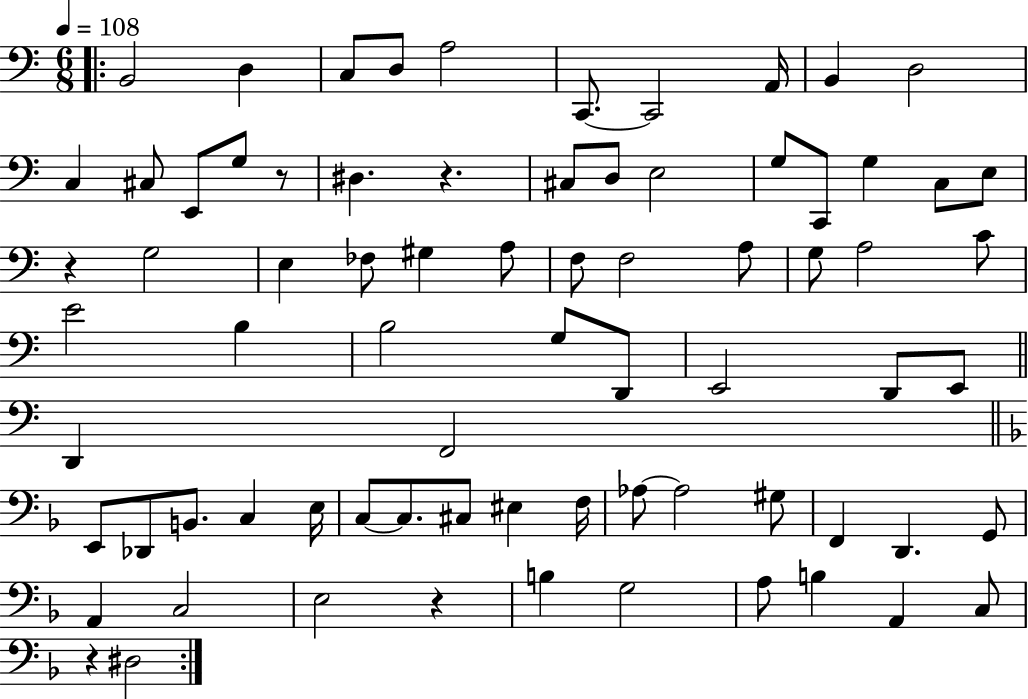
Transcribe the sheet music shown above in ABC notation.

X:1
T:
M:6/8
L:1/8
Q:1/4=108
K:C clef=bass
|: B,,4 D,2 | C, D, A,4 | C,,3/2- C,,4 A,,/2 | B,,2 D,4 |
C,2 ^C, E,, G, z | ^D,3 z3 | ^C, D, E,4 | G, C,, G,2 C, E, |
z2 G,4 | E,2 _F, ^G,2 A, | F, F,4 A, | G, A,4 C |
E4 B,2 | B,4 G, D,, | E,,4 D,, E,, ||
K:C clef=bass
D,,2 F,,4 ||
K:F clef=bass
E,, _D,, =B,,3/2 C,2 E,/2 | C,- C,3/2 ^C, ^E,2 F,/2 | _A,- _A,4 ^G, | F,,2 D,,3 G,, |
A,,2 C,4 | E,4 z2 | =B,2 G,4 | A, =B,2 A,,2 C, |
z2 ^D,4 :|